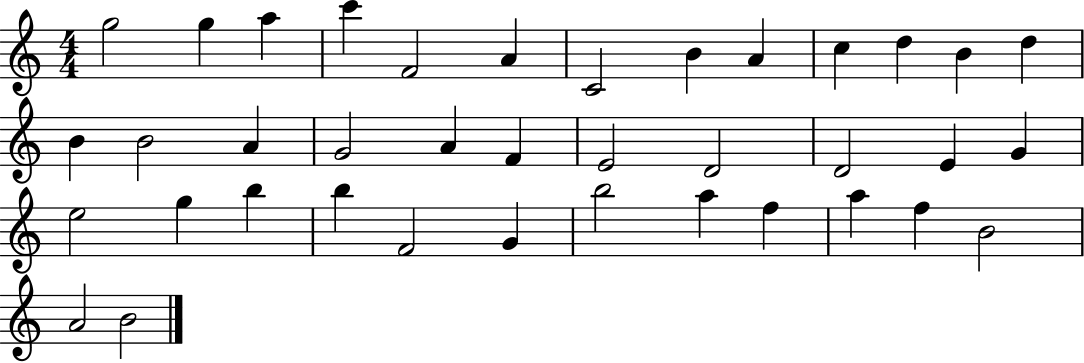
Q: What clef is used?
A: treble